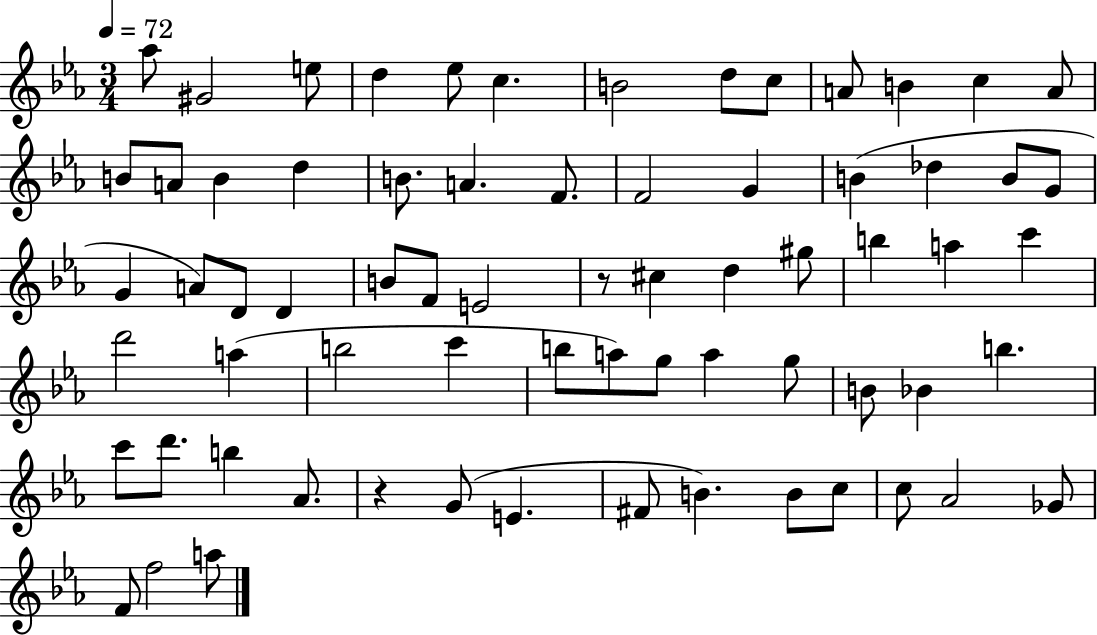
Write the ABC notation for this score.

X:1
T:
M:3/4
L:1/8
Q:1/4=72
K:Eb
a ^G4 =e | d2 e c3 | =B4 d c | =A =B2 c2 =A |
=B =A =B2 d2 | =B3/2 =A3 F3/2 | F4 G2 | (=B2 _d2 =B G |
G2 =A) D D2 | =B F =E4 | z ^c2 d2 ^g | =b2 =a2 c'2 |
d'4 (=a2 | =b4 c'2 | =b =a) g =a2 g | =B _B2 =b3 |
c' d'3/2 =b2 A3/2 | z2 (G =E3 | ^F =B3) =B c | c A4 _G |
F f4 =a |]